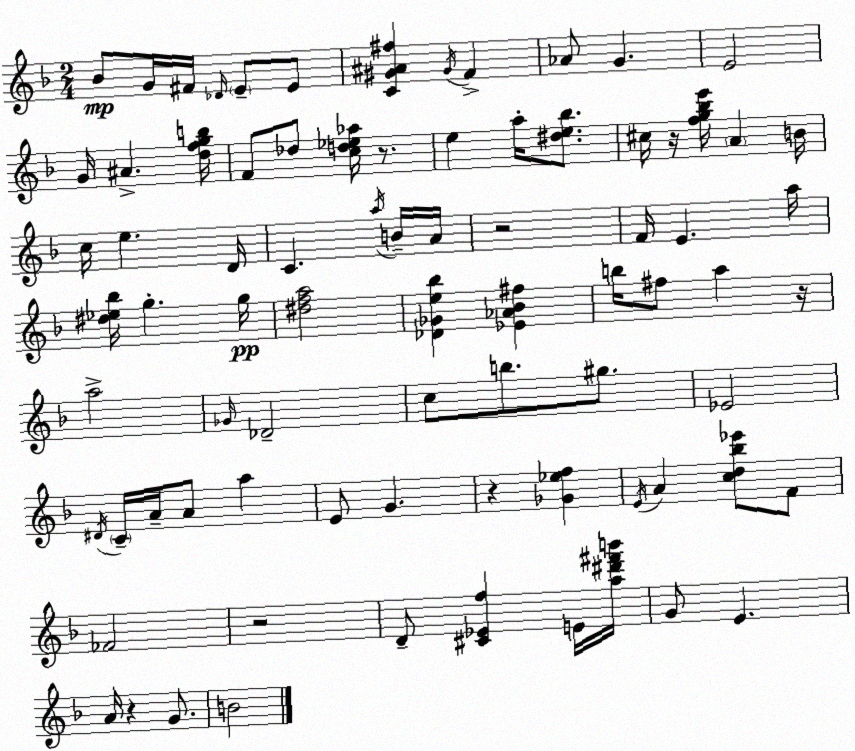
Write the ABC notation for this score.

X:1
T:
M:2/4
L:1/8
K:Dm
!mp!B G/2 ^F/2 {_D/2} !tenuto!E E | [C^G^A^f]2 {/^G/2} !accent!=F2 | _A G3 | E4 |
G/2 !accent!^A3 [dfg=b]/2 | F _d [c=d_e_a]/2 z3/2 | e2 .a/2 [^deb]3/2 | ^c/2 z/2 [fgbe']/2 A2 =B/2 |
c/2 e3 D/2 | C3 {/a/2} !tenuto!=B/2 A/2 | z4 | F/2 E3 a/2 |
[^d_eb]/2 .g3 !pp!g/2 | [^dfa]4 | [_D_Geb]2 [_E_AB^f]2 | =b/2 ^f a2 z/2 |
!accent!a4 | {_G/2} !tenuto!_D4 | c =b3/2 ^g3/2 | _E4 |
{/^D/2} !tenuto!C/2 !tenuto!A/2 A a2 | E G3 | z2 [_G_ef]2 | {/E/2} A2 [cdb_e'] F |
_F4 | z4 | !tenuto!D [^C_Ef]2 =E/2 [a^d'^f'=b']/2 | G E3 |
A/2 z2 G3/2 | =B4 |]